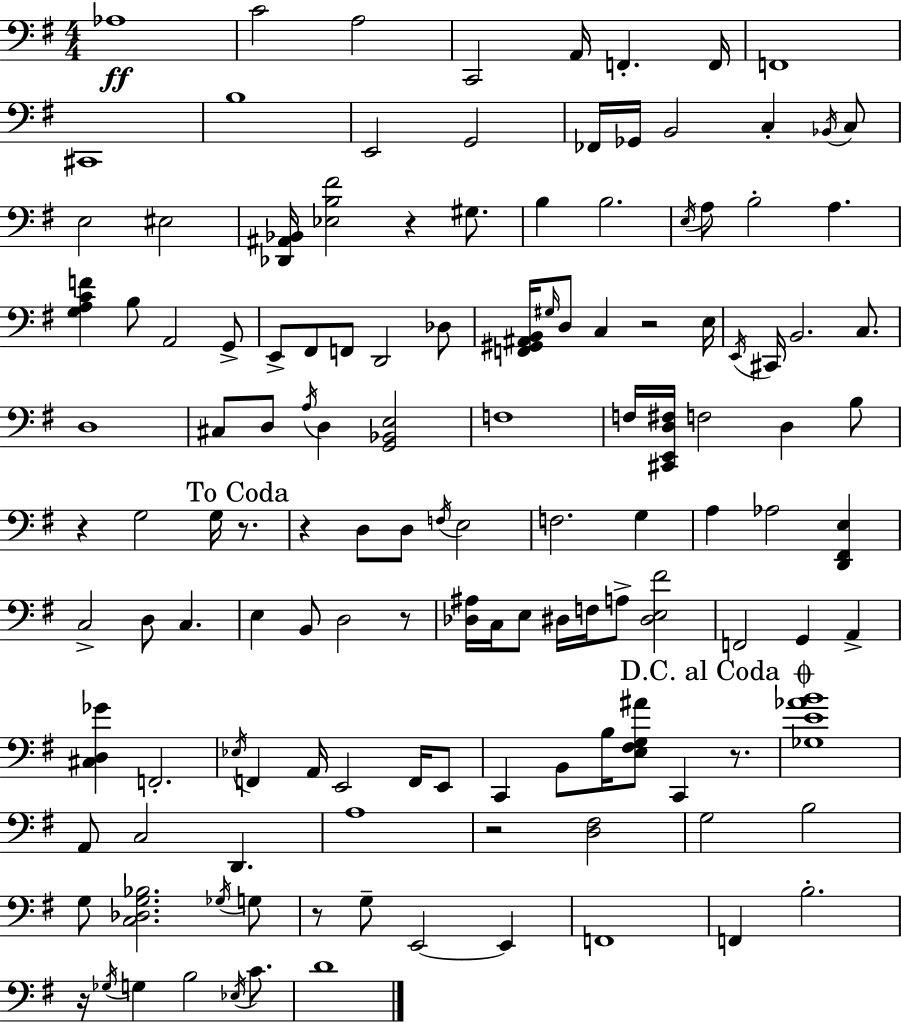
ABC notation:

X:1
T:
M:4/4
L:1/8
K:Em clef=bass
!ff!_A,8 | C4 A,4 | C,,4 A,,/2 .=F,,3 =F,,/2 | =F,,8 |
^C,,8 | B,8 | E,,4 G,,4 | _F,,/2 _G,,/2 B,,4 .C,2 {/_B,,/2} C, |
E,4 ^E,4 | [_D,,^A,,_B,,]/2 [_E,=B,F]4 z2 ^G,3/2 | B,2 B,6 | {/E,/2} A, .B,4 A,3 |
[G,A,C=F]2 B, A,,4 !accent!G,, | !accent!E,, F,, =F,, D,,4 _D, | [=F,,^G,,^A,,B,,]/2 {^G,/2} D, C,2 z4 E,/2 | {/E,,/2} ^C,,/2 B,,6 =C,3/2 |
D,8 | ^C, D, {/A,/2} D,2 [G,,_B,,E,]4 | =F,8 | =F,/2 [^C,,E,,D,^F,]/2 =F,4 D,2 B, |
z2 G,4 G,/2 z3/2 "^To Coda"| z2 D, D, {/=F,/2} E,4 | =F,6 G,2 | A,2 _A,4 [D,,F,,E,]2 |
!accent!C,4 D, C,3 | E,2 B,, D,4 z | [_D,^A,]/2 C,/2 E, ^D,/2 =F,/2 !accent!=A, [^D,E,^F]4 | =F,,4 G,,2 !accent!A,,2 |
[^C,D,_G]2 .=F,,6 | {/_E,/2} =F,,2 A,,/2 =E,,4 =F,,/2 =E,, | C,,2 B,, B,/2 [E,F,G,^A] C,,2 z3/2 "^D.C. al Coda"| !coda![_G,E_AB]8 |
A,, C,4 D,,3 | A,8 | z4 [D,F,]4 | G,4 B,4 |
G, [C,_D,G,_B,]6 {/_G,/2} =G, | z !tenuto!G, E,,4- E,,2 | =F,,8 | =F,,2 .B,6 |
z/2 {/_G,/2} =G,2 B,4 {/_E,/2} C3/2 | D8 |]